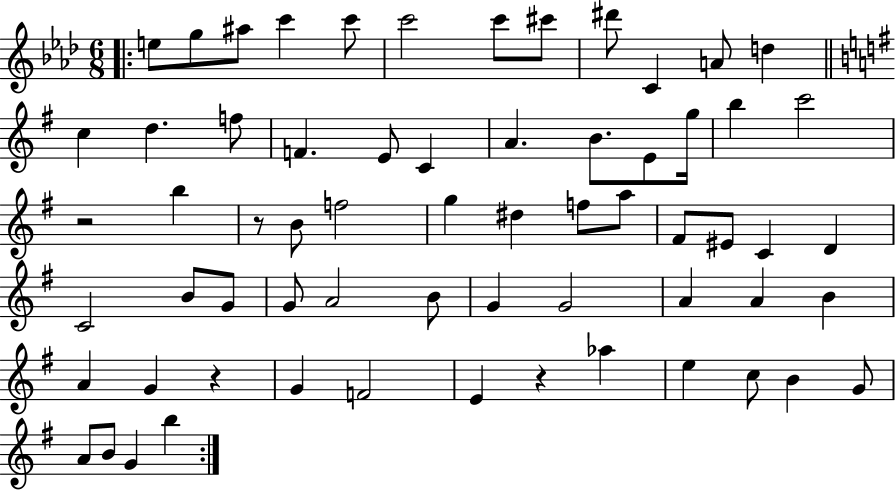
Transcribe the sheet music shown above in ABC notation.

X:1
T:
M:6/8
L:1/8
K:Ab
|: =e g ^a c'2 c' | c'4 c' ^c' | ^d' C2 =A =d2 ||
K:G
c2 d3 =f | =F3 E C2 | A3 B3/2 E g/2 | b2 c'4 |
z4 b2 | z B =f4 | g2 ^d2 =f a | F ^E C2 D2 |
C4 B G | G A4 B | G2 G4 | A2 A2 B2 |
A2 G2 z2 | G2 =F4 | E2 z2 _a2 | e2 c B2 G |
A B G2 b2 :|